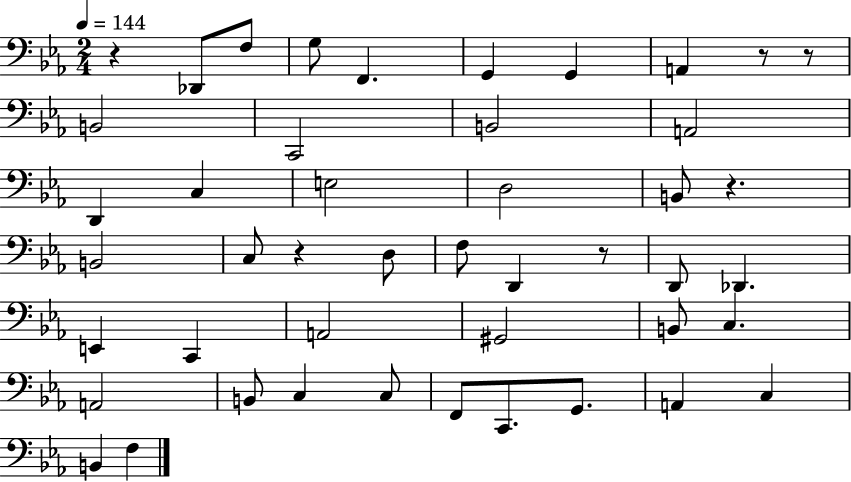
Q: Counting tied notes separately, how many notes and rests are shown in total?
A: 46